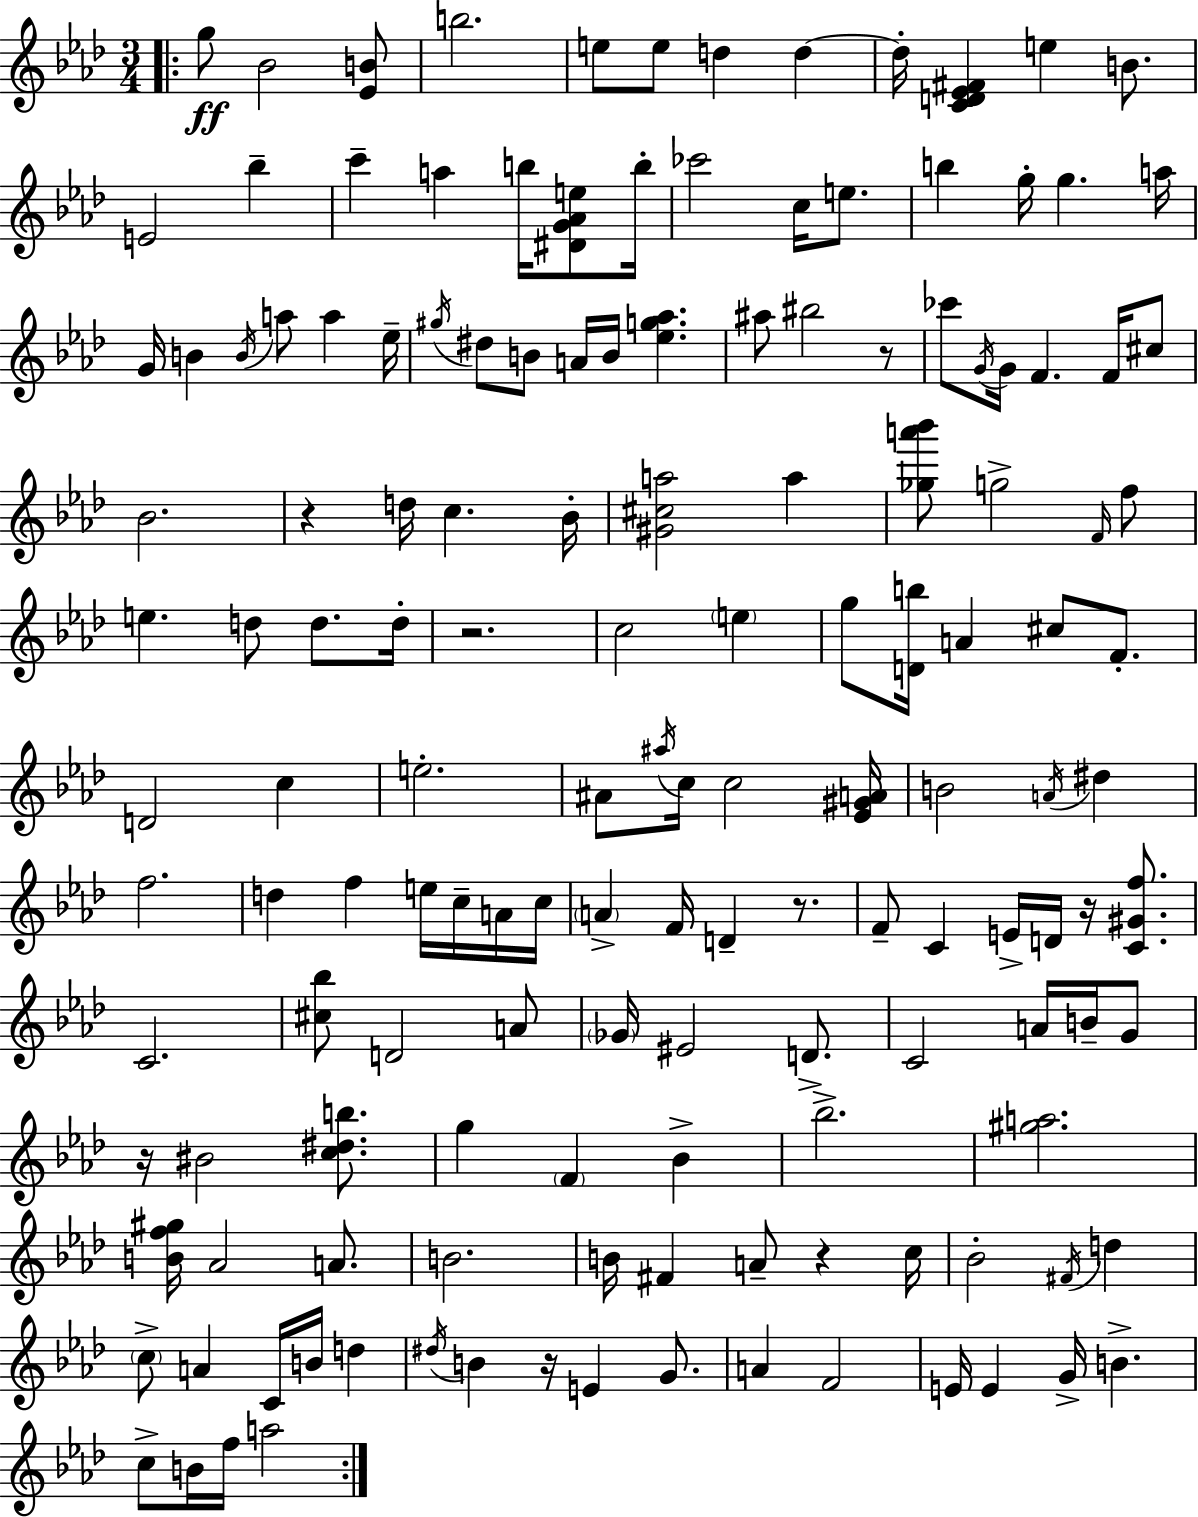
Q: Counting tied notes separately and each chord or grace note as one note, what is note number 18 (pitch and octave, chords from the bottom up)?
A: [D#4,G4,Ab4,E5]